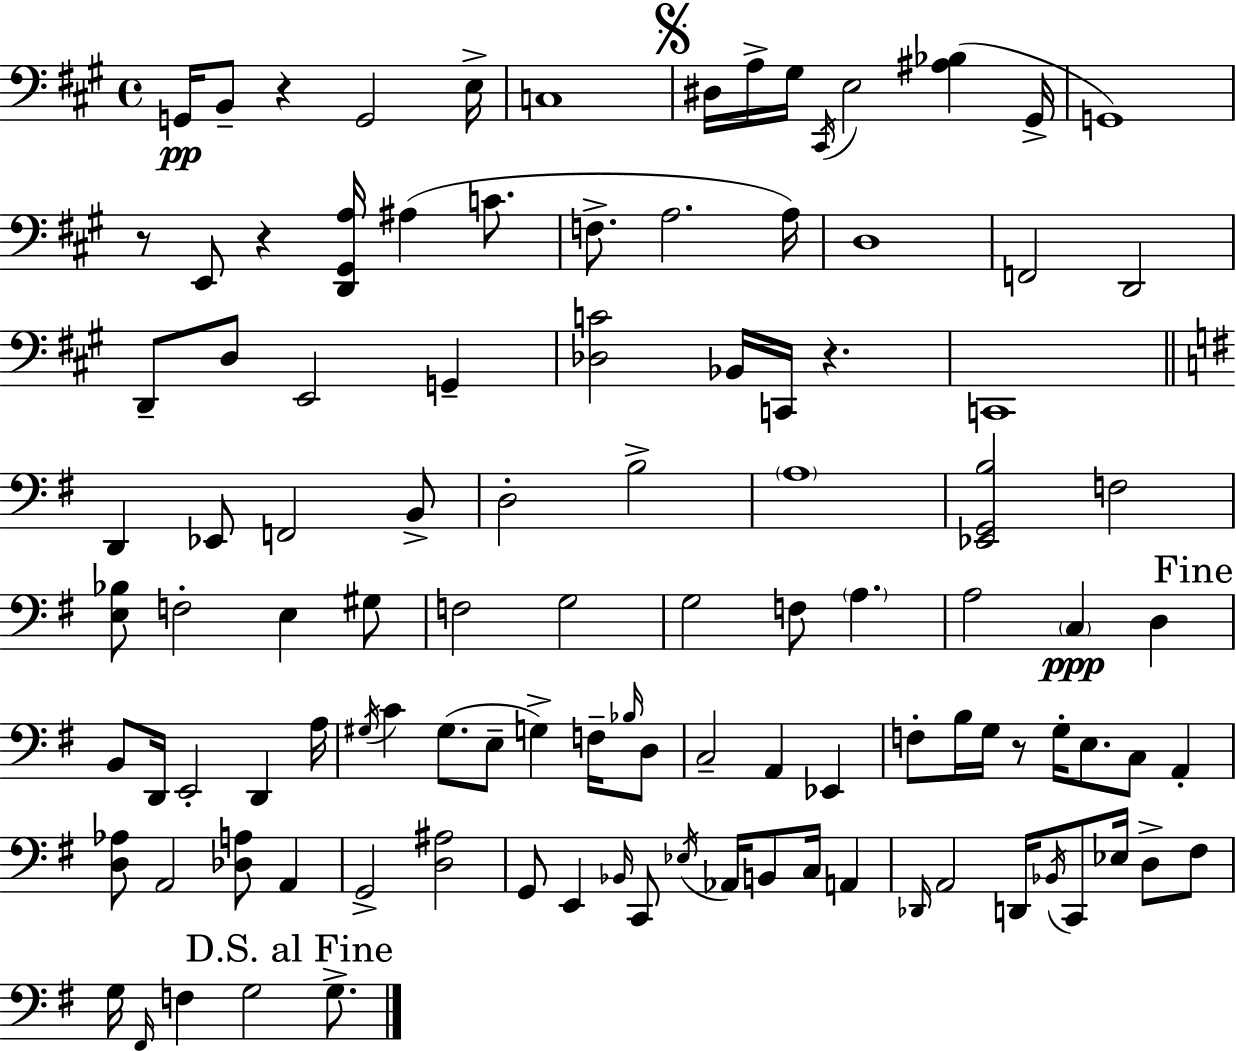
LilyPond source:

{
  \clef bass
  \time 4/4
  \defaultTimeSignature
  \key a \major
  g,16\pp b,8-- r4 g,2 e16-> | c1 | \mark \markup { \musicglyph "scripts.segno" } dis16 a16-> gis16 \acciaccatura { cis,16 } e2 <ais bes>4( gis,16-> | g,1) | \break r8 e,8 r4 <d, gis, a>16 ais4( c'8. | f8.-> a2. a16) | d1 | f,2 d,2 | \break d,8-- d8 e,2 g,4-- | <des c'>2 bes,16 c,16 r4. | c,1 | \bar "||" \break \key e \minor d,4 ees,8 f,2 b,8-> | d2-. b2-> | \parenthesize a1 | <ees, g, b>2 f2 | \break <e bes>8 f2-. e4 gis8 | f2 g2 | g2 f8 \parenthesize a4. | a2 \parenthesize c4\ppp d4 | \break \once \override Score.RehearsalMark.break-visibility = #begin-of-line-invisible \once \override Score.RehearsalMark.self-alignment-X = #RIGHT \mark "Fine" b,8 d,16 e,2-. d,4 a16 | \acciaccatura { gis16 } c'4 gis8.( e8-- g4->) f16-- \grace { bes16 } d8 | c2-- a,4 ees,4 | f8-. b16 g16 r8 g16-. e8. c8 a,4-. | \break <d aes>8 a,2 <des a>8 a,4 | g,2-> <d ais>2 | g,8 e,4 \grace { bes,16 } c,8 \acciaccatura { ees16 } aes,16 b,8 c16 a,4 | \grace { des,16 } a,2 d,16 \acciaccatura { bes,16 } c,8 ees16 d8-> fis8 | \break g16 \grace { fis,16 } f4 g2 g8.-> | \once \override Score.RehearsalMark.break-visibility = #begin-of-line-invisible \once \override Score.RehearsalMark.self-alignment-X = #RIGHT \mark "D.S. al Fine" \bar "|."
}